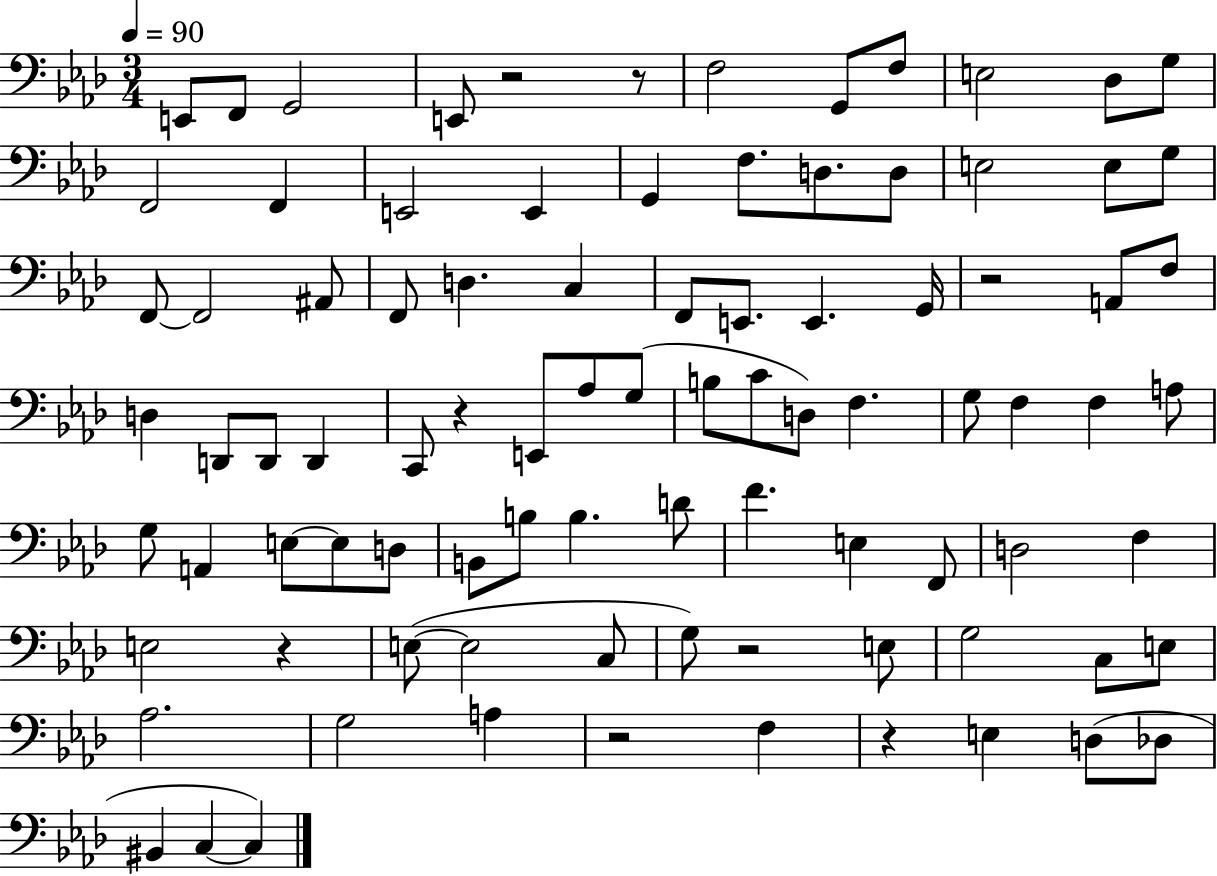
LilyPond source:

{
  \clef bass
  \numericTimeSignature
  \time 3/4
  \key aes \major
  \tempo 4 = 90
  e,8 f,8 g,2 | e,8 r2 r8 | f2 g,8 f8 | e2 des8 g8 | \break f,2 f,4 | e,2 e,4 | g,4 f8. d8. d8 | e2 e8 g8 | \break f,8~ f,2 ais,8 | f,8 d4. c4 | f,8 e,8. e,4. g,16 | r2 a,8 f8 | \break d4 d,8 d,8 d,4 | c,8 r4 e,8 aes8 g8( | b8 c'8 d8) f4. | g8 f4 f4 a8 | \break g8 a,4 e8~ e8 d8 | b,8 b8 b4. d'8 | f'4. e4 f,8 | d2 f4 | \break e2 r4 | e8~( e2 c8 | g8) r2 e8 | g2 c8 e8 | \break aes2. | g2 a4 | r2 f4 | r4 e4 d8( des8 | \break bis,4 c4~ c4) | \bar "|."
}